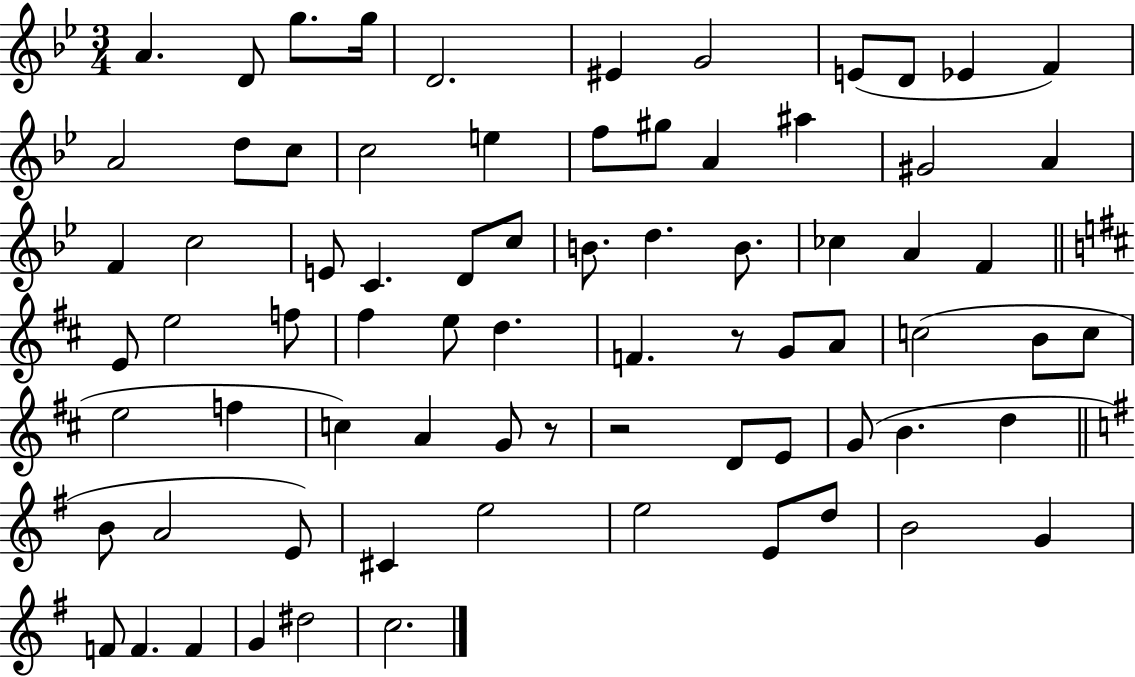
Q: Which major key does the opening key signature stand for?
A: Bb major